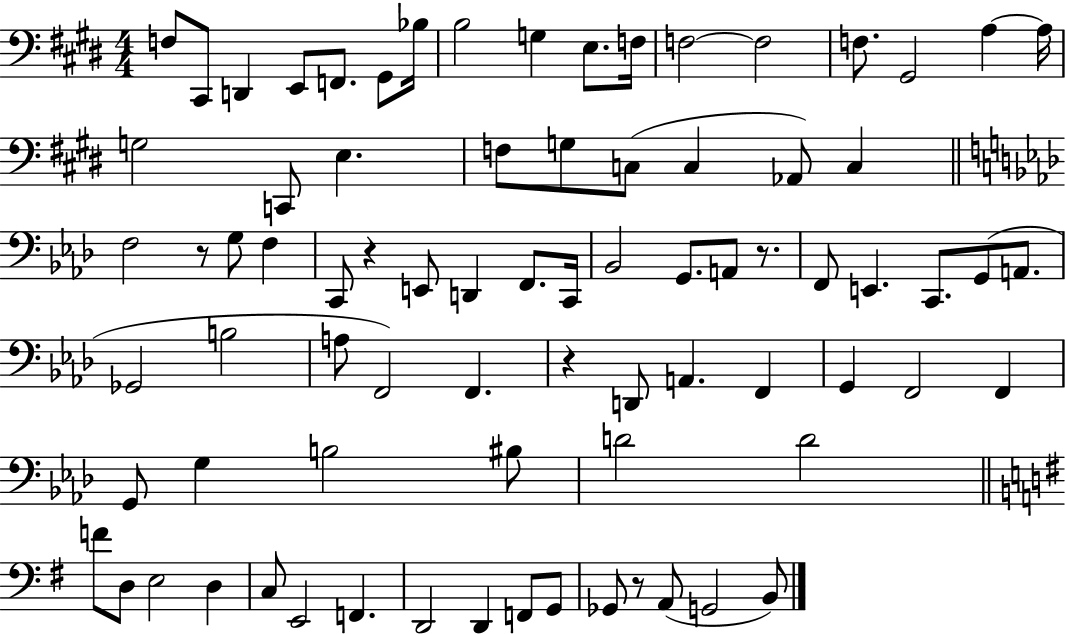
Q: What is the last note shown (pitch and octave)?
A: B2